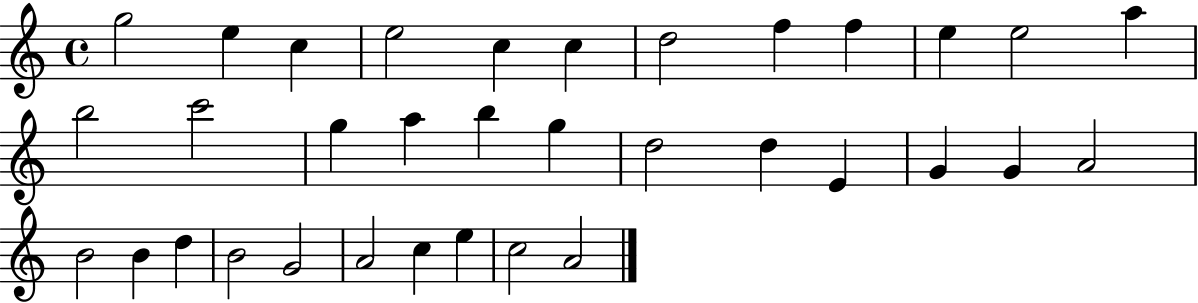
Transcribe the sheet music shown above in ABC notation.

X:1
T:
M:C
L:1/8
K:C
g4 e2 c2 | e4 c2 c2 | d4 f2 f2 | e2 e4 a2 |
b4 c'4 | g2 a2 b2 g2 | d4 d2 E2 | G2 G2 A4 |
B4 B2 d2 | B4 G4 | A4 c2 e2 | c4 A4 |]